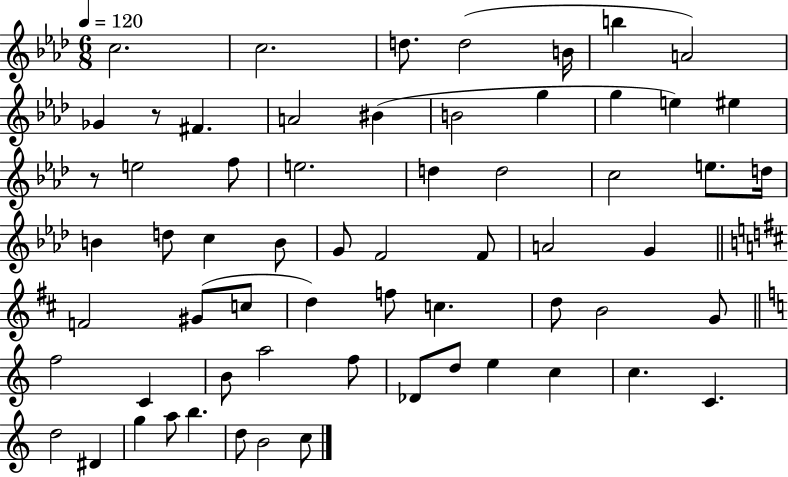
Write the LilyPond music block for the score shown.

{
  \clef treble
  \numericTimeSignature
  \time 6/8
  \key aes \major
  \tempo 4 = 120
  c''2. | c''2. | d''8. d''2( b'16 | b''4 a'2) | \break ges'4 r8 fis'4. | a'2 bis'4( | b'2 g''4 | g''4 e''4) eis''4 | \break r8 e''2 f''8 | e''2. | d''4 d''2 | c''2 e''8. d''16 | \break b'4 d''8 c''4 b'8 | g'8 f'2 f'8 | a'2 g'4 | \bar "||" \break \key d \major f'2 gis'8( c''8 | d''4) f''8 c''4. | d''8 b'2 g'8 | \bar "||" \break \key c \major f''2 c'4 | b'8 a''2 f''8 | des'8 d''8 e''4 c''4 | c''4. c'4. | \break d''2 dis'4 | g''4 a''8 b''4. | d''8 b'2 c''8 | \bar "|."
}